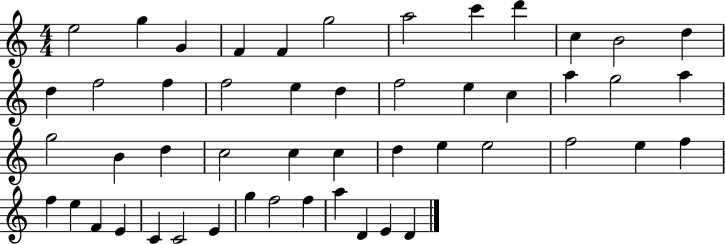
E5/h G5/q G4/q F4/q F4/q G5/h A5/h C6/q D6/q C5/q B4/h D5/q D5/q F5/h F5/q F5/h E5/q D5/q F5/h E5/q C5/q A5/q G5/h A5/q G5/h B4/q D5/q C5/h C5/q C5/q D5/q E5/q E5/h F5/h E5/q F5/q F5/q E5/q F4/q E4/q C4/q C4/h E4/q G5/q F5/h F5/q A5/q D4/q E4/q D4/q